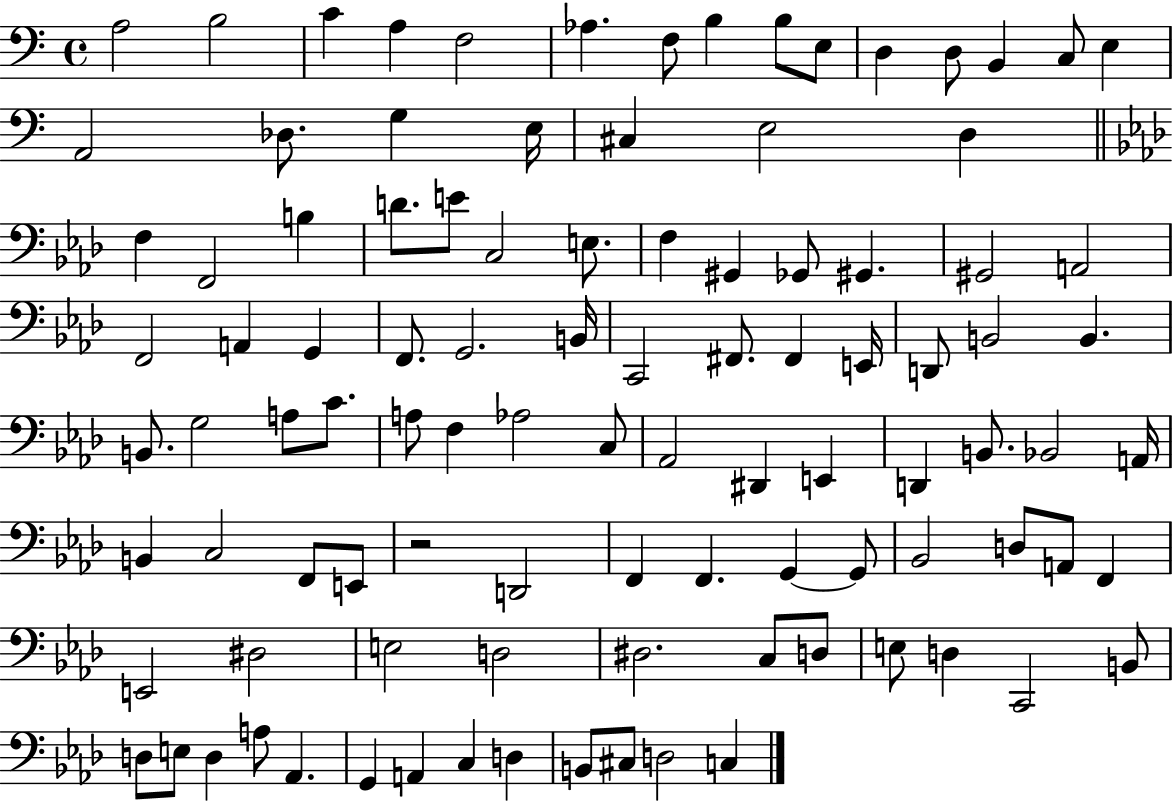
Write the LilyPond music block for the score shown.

{
  \clef bass
  \time 4/4
  \defaultTimeSignature
  \key c \major
  a2 b2 | c'4 a4 f2 | aes4. f8 b4 b8 e8 | d4 d8 b,4 c8 e4 | \break a,2 des8. g4 e16 | cis4 e2 d4 | \bar "||" \break \key f \minor f4 f,2 b4 | d'8. e'8 c2 e8. | f4 gis,4 ges,8 gis,4. | gis,2 a,2 | \break f,2 a,4 g,4 | f,8. g,2. b,16 | c,2 fis,8. fis,4 e,16 | d,8 b,2 b,4. | \break b,8. g2 a8 c'8. | a8 f4 aes2 c8 | aes,2 dis,4 e,4 | d,4 b,8. bes,2 a,16 | \break b,4 c2 f,8 e,8 | r2 d,2 | f,4 f,4. g,4~ g,8 | bes,2 d8 a,8 f,4 | \break e,2 dis2 | e2 d2 | dis2. c8 d8 | e8 d4 c,2 b,8 | \break d8 e8 d4 a8 aes,4. | g,4 a,4 c4 d4 | b,8 cis8 d2 c4 | \bar "|."
}